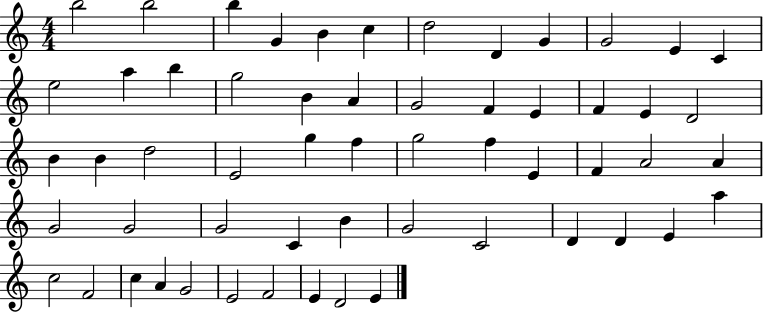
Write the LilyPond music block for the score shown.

{
  \clef treble
  \numericTimeSignature
  \time 4/4
  \key c \major
  b''2 b''2 | b''4 g'4 b'4 c''4 | d''2 d'4 g'4 | g'2 e'4 c'4 | \break e''2 a''4 b''4 | g''2 b'4 a'4 | g'2 f'4 e'4 | f'4 e'4 d'2 | \break b'4 b'4 d''2 | e'2 g''4 f''4 | g''2 f''4 e'4 | f'4 a'2 a'4 | \break g'2 g'2 | g'2 c'4 b'4 | g'2 c'2 | d'4 d'4 e'4 a''4 | \break c''2 f'2 | c''4 a'4 g'2 | e'2 f'2 | e'4 d'2 e'4 | \break \bar "|."
}